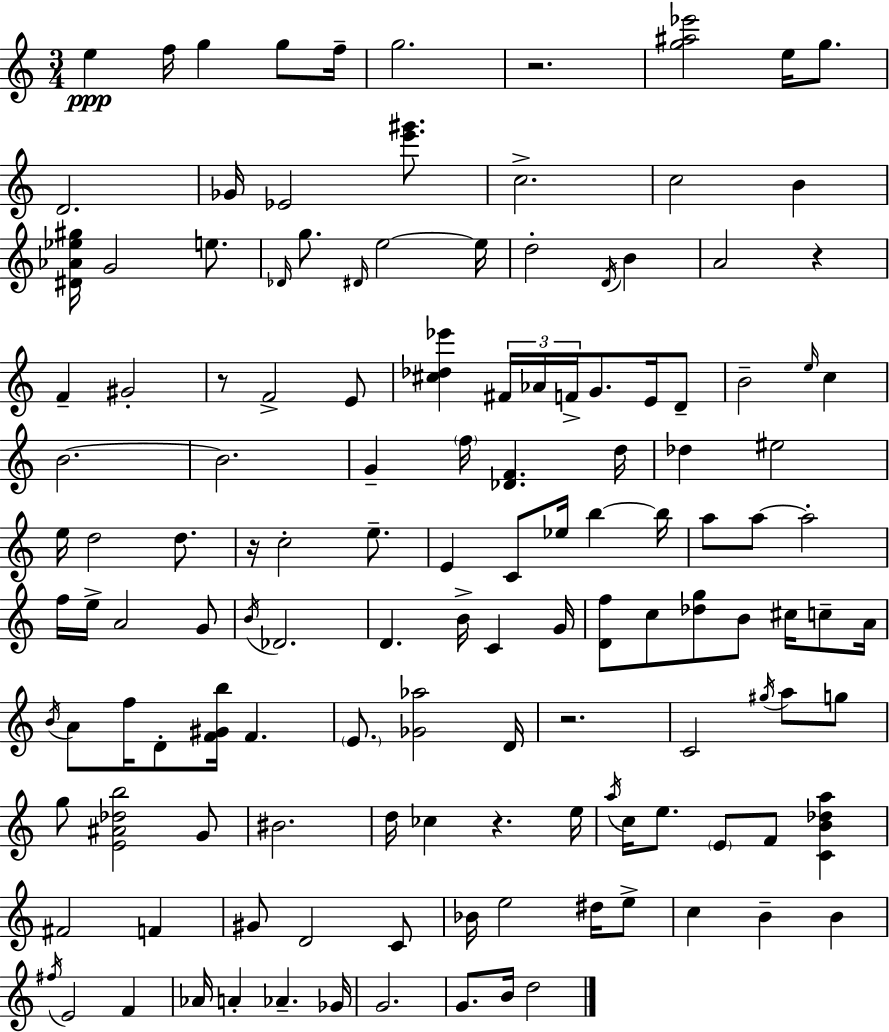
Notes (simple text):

E5/q F5/s G5/q G5/e F5/s G5/h. R/h. [G5,A#5,Eb6]/h E5/s G5/e. D4/h. Gb4/s Eb4/h [E6,G#6]/e. C5/h. C5/h B4/q [D#4,Ab4,Eb5,G#5]/s G4/h E5/e. {Db4/s} G5/e. {D#4/s} E5/h E5/s D5/h {D4/s} B4/q A4/h R/q F4/q G#4/h R/e F4/h E4/e [C#5,Db5,Eb6]/q 3(F#4/s Ab4/s F4/s) G4/e. E4/s D4/e B4/h {E5/s} C5/q B4/h. B4/h. G4/q F5/s [Db4,F4]/q. D5/s Db5/q E#5/h E5/s D5/h D5/e. R/s C5/h E5/e. E4/q C4/e Eb5/s B5/q B5/s A5/e A5/e A5/h F5/s E5/s A4/h G4/e {B4/s} Db4/h. D4/q. B4/s C4/q G4/s [D4,F5]/e C5/e [Db5,G5]/e B4/e C#5/s C5/e A4/s {B4/s} A4/e F5/s D4/e [F4,G#4,B5]/s F4/q. E4/e. [Gb4,Ab5]/h D4/s R/h. C4/h {G#5/s} A5/e G5/e G5/e [E4,A#4,Db5,B5]/h G4/e B#4/h. D5/s Cb5/q R/q. E5/s {A5/s} C5/s E5/e. E4/e F4/e [C4,B4,Db5,A5]/q F#4/h F4/q G#4/e D4/h C4/e Bb4/s E5/h D#5/s E5/e C5/q B4/q B4/q {F#5/s} E4/h F4/q Ab4/s A4/q Ab4/q. Gb4/s G4/h. G4/e. B4/s D5/h